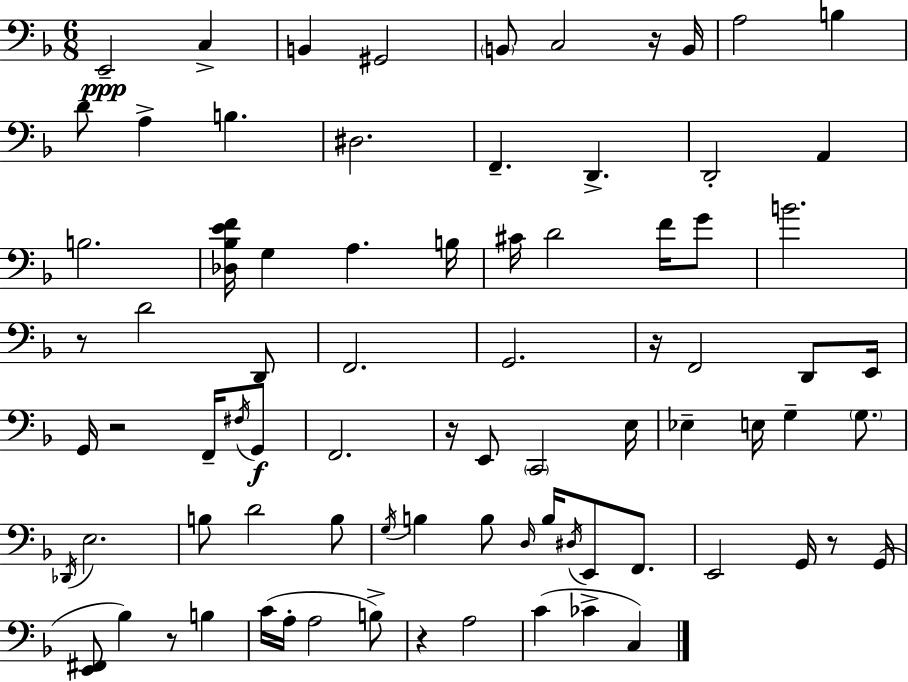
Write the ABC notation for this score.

X:1
T:
M:6/8
L:1/8
K:Dm clef=bass
!ppp!!tenuto!E,,4 !accent!C,2 | =B,,2 ^G,,4 | =B,, C,4 z/2 =B,,/2 | A,4 =B,2 |
D !accent!A,2 =B,3 | ^D,6 | !tenuto!F,,3 !accent!D,,3 | .D,,4 A,,2 |
=B,6 | [_D,B,EF]/2 G,2 A,3 =B,/2 | ^C/2 D4 F/2 G | =B6 |
z D4 D,, | F,,6 | G,,6 | z/2 F,,4 D,, E,,/2 |
G,,/2 z4 !tenuto!F,,/2 {/^F,/2} !f!G,, | F,,6 | z/2 E,, C,,4 E,/2 | !tenuto!_E,2 =E,/2 !tenuto!G,2 G,3/2 |
{/_D,,/2} E,6 | =B, D4 =B, | {/G,/2} =B,2 =B, {D,/2} =B,/2 {/^D,/2} E,, F,,3/2 | E,,4 G,,/2 z (G,,/2 |
[E,,^F,,] B,2) z =B,2 | (C/2 .A,/2 A,4 !accent!=B,) | z2 A,4 | (C2 !accent!_C2 =C,2) |]